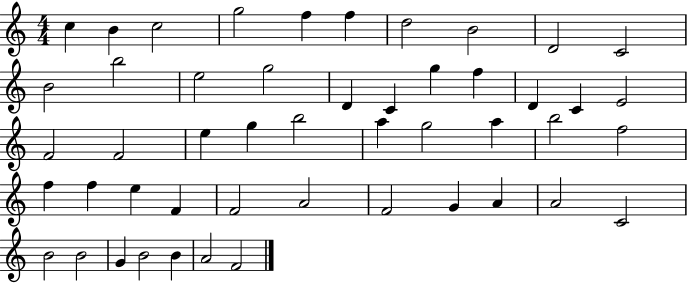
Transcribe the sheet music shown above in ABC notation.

X:1
T:
M:4/4
L:1/8
K:C
c2 B2 c4 | g4 f2 f2 | d4 B4 | D4 C4 |
B4 b4 | e4 g4 | D2 C2 g2 f2 | D2 C2 E4 |
F4 F4 | e2 g2 b4 | a2 g4 a2 | b4 f4 |
f2 f2 e2 F2 | F4 A4 | F4 G2 A2 | A4 C4 |
B4 B4 | G2 B4 B2 | A4 F4 |]